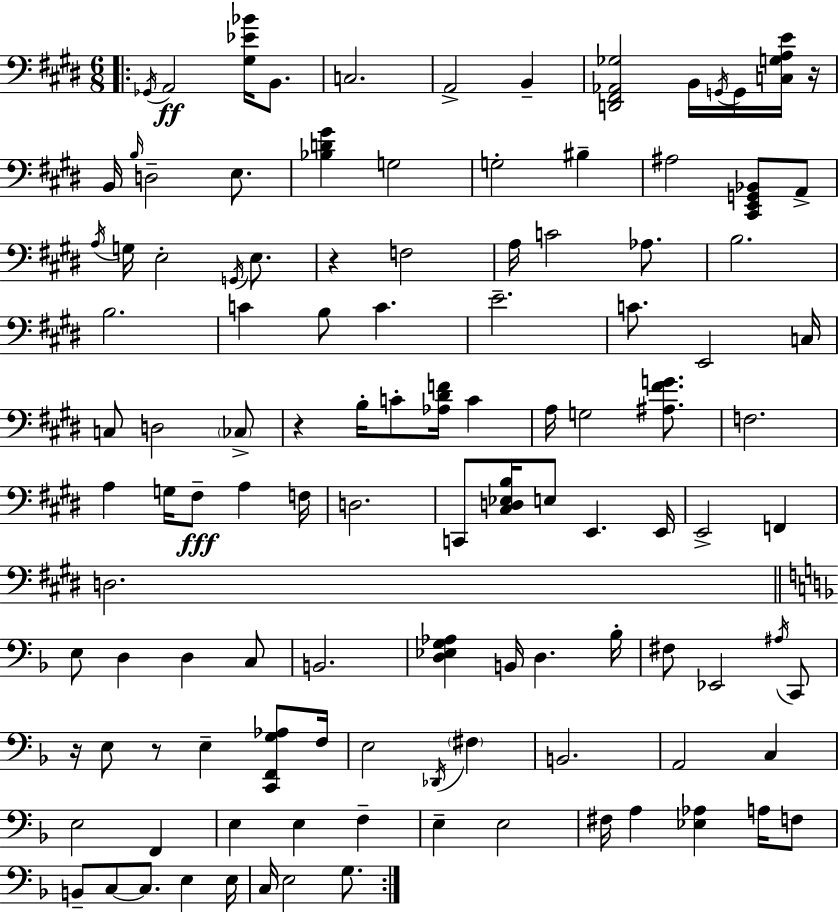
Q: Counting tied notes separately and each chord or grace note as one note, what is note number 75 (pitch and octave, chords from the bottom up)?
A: Bb3